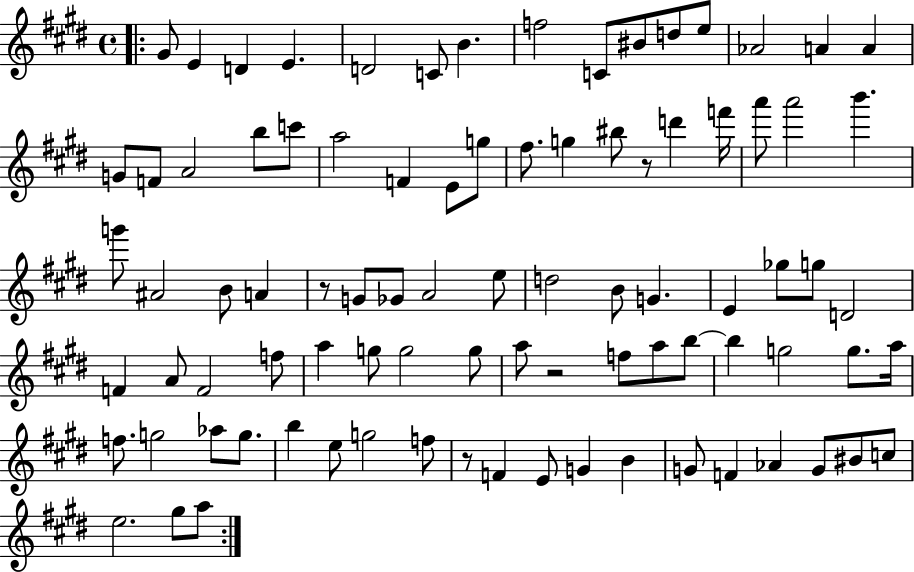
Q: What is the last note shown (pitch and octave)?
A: A5